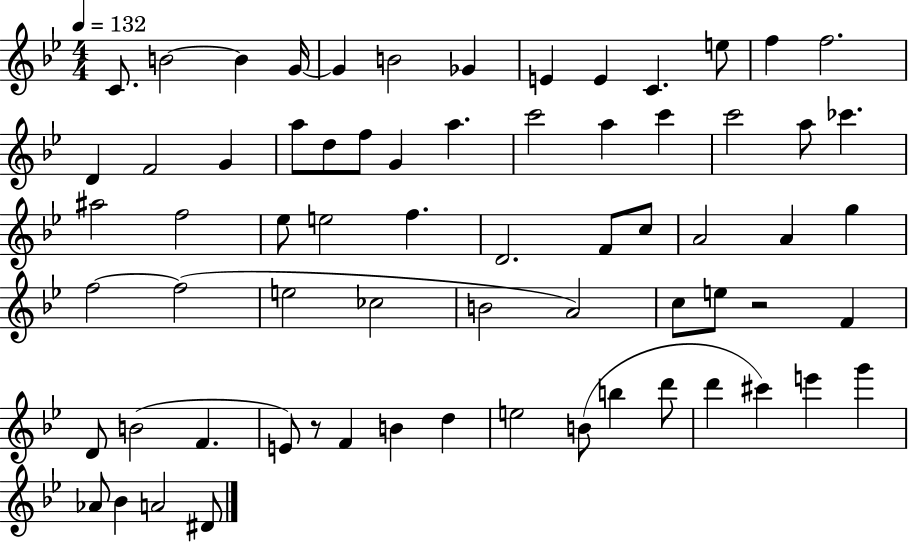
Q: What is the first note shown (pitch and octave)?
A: C4